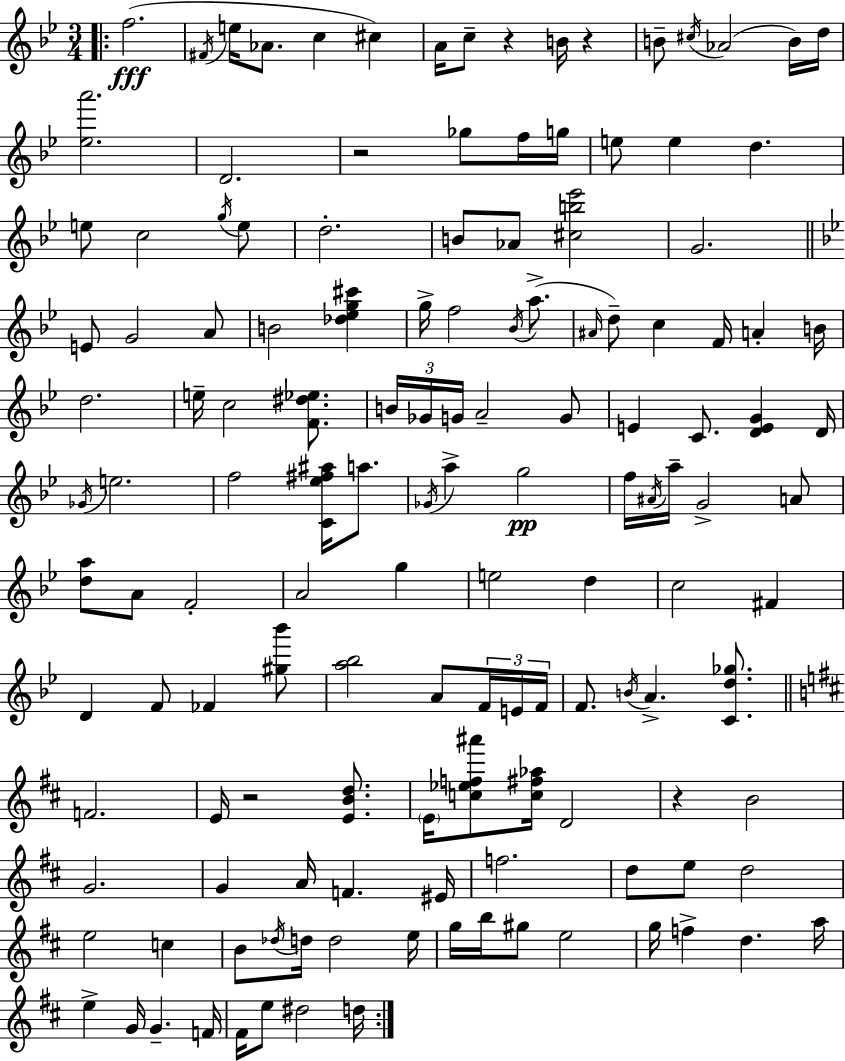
{
  \clef treble
  \numericTimeSignature
  \time 3/4
  \key g \minor
  \repeat volta 2 { \bar ".|:" f''2.(\fff | \acciaccatura { fis'16 } e''16 aes'8. c''4 cis''4) | a'16 c''8-- r4 b'16 r4 | b'8-- \acciaccatura { cis''16 }( aes'2 b'16) d''16 | \break <ees'' a'''>2. | d'2. | r2 ges''8 f''16 g''16 | e''8 e''4 d''4. | \break e''8 c''2 \acciaccatura { g''16 } e''8 | d''2.-. | b'8 aes'8 <cis'' b'' ees'''>2 | g'2. | \break \bar "||" \break \key bes \major e'8 g'2 a'8 | b'2 <des'' ees'' g'' cis'''>4 | g''16-> f''2 \acciaccatura { bes'16 }( a''8.-> | \grace { ais'16 } d''8--) c''4 f'16 a'4-. b'16 | \break d''2. | e''16-- c''2 <f' dis'' ees''>8. | \tuplet 3/2 { b'16 ges'16 g'16 } a'2-- g'8 | e'4 c'8. <d' e' g'>4 d'16 | \break \acciaccatura { ges'16 } e''2. | f''2 <c' ees'' fis'' ais''>16 a''8. | \acciaccatura { ges'16 } a''4-> g''2\pp | f''16 \acciaccatura { ais'16 } a''16-- g'2-> a'8 | \break <d'' a''>8 a'8 f'2-. | a'2 g''4 | e''2 d''4 | c''2 fis'4 | \break d'4 f'8 fes'4 <gis'' bes'''>8 | <a'' bes''>2 a'8 \tuplet 3/2 { f'16 e'16 f'16 } | f'8. \acciaccatura { b'16 } a'4.-> <c' d'' ges''>8. | \bar "||" \break \key d \major f'2. | e'16 r2 <e' b' d''>8. | \parenthesize e'16 <c'' ees'' f'' ais'''>8 <c'' fis'' aes''>16 d'2 | r4 b'2 | \break g'2. | g'4 a'16 f'4. eis'16 | f''2. | d''8 e''8 d''2 | \break e''2 c''4 | b'8 \acciaccatura { des''16 } d''16 d''2 e''16 | g''16 b''16 gis''8 e''2 | g''16 f''4-> d''4. a''16 | \break e''4-> g'16 g'4.-- f'16 | fis'16 e''8 dis''2 d''16 | }
}